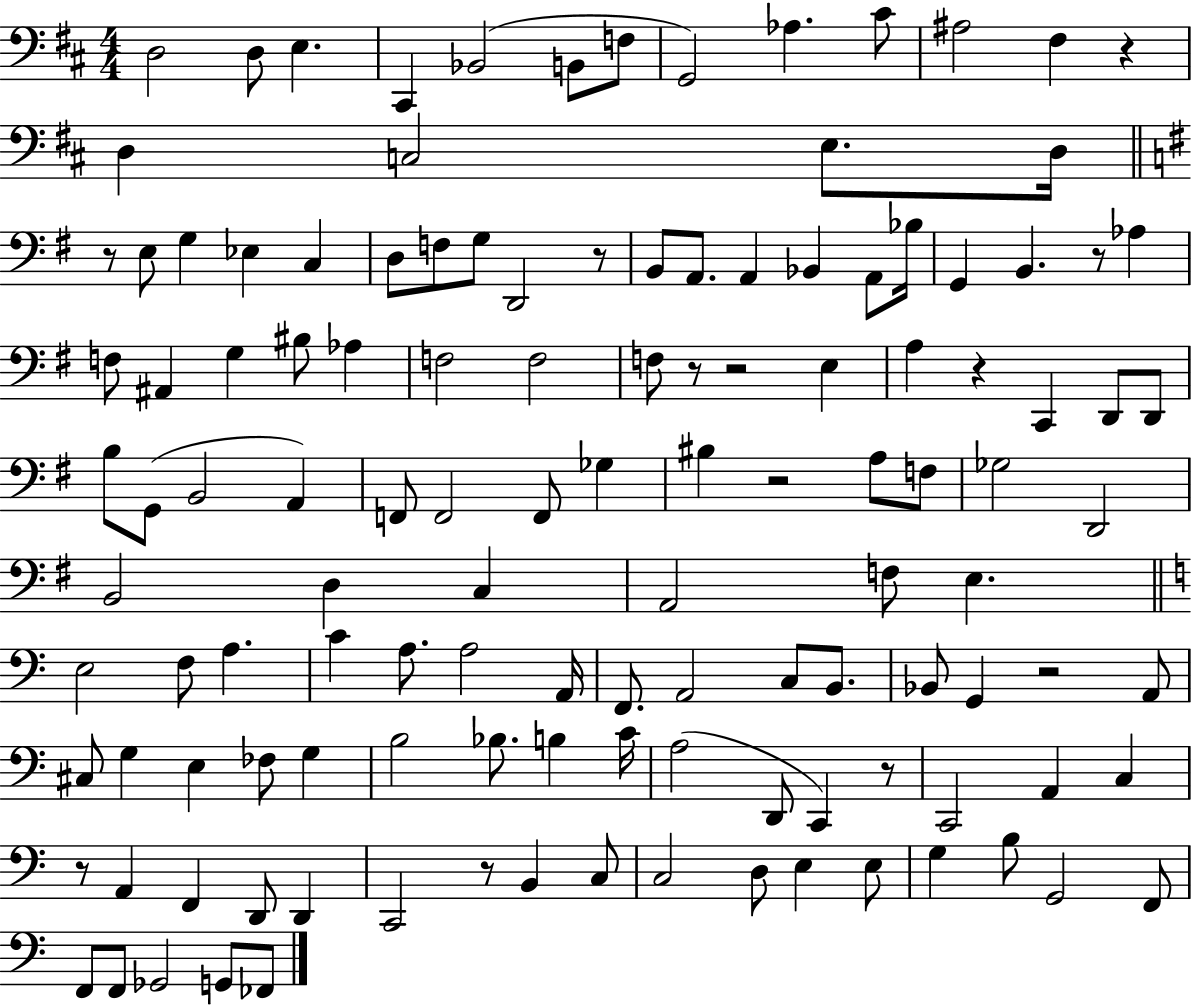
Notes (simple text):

D3/h D3/e E3/q. C#2/q Bb2/h B2/e F3/e G2/h Ab3/q. C#4/e A#3/h F#3/q R/q D3/q C3/h E3/e. D3/s R/e E3/e G3/q Eb3/q C3/q D3/e F3/e G3/e D2/h R/e B2/e A2/e. A2/q Bb2/q A2/e Bb3/s G2/q B2/q. R/e Ab3/q F3/e A#2/q G3/q B#3/e Ab3/q F3/h F3/h F3/e R/e R/h E3/q A3/q R/q C2/q D2/e D2/e B3/e G2/e B2/h A2/q F2/e F2/h F2/e Gb3/q B#3/q R/h A3/e F3/e Gb3/h D2/h B2/h D3/q C3/q A2/h F3/e E3/q. E3/h F3/e A3/q. C4/q A3/e. A3/h A2/s F2/e. A2/h C3/e B2/e. Bb2/e G2/q R/h A2/e C#3/e G3/q E3/q Fb3/e G3/q B3/h Bb3/e. B3/q C4/s A3/h D2/e C2/q R/e C2/h A2/q C3/q R/e A2/q F2/q D2/e D2/q C2/h R/e B2/q C3/e C3/h D3/e E3/q E3/e G3/q B3/e G2/h F2/e F2/e F2/e Gb2/h G2/e Fb2/e